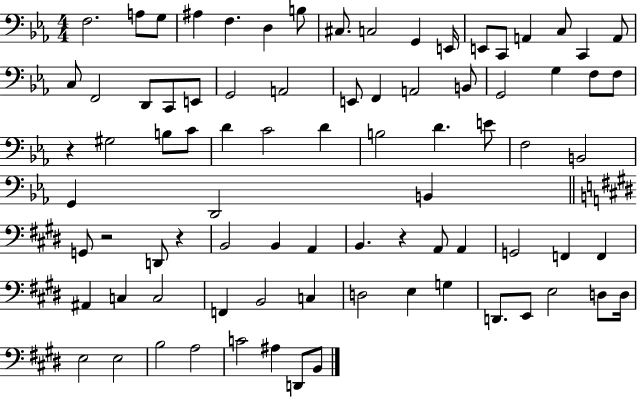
F3/h. A3/e G3/e A#3/q F3/q. D3/q B3/e C#3/e. C3/h G2/q E2/s E2/e C2/e A2/q C3/e C2/q A2/e C3/e F2/h D2/e C2/e E2/e G2/h A2/h E2/e F2/q A2/h B2/e G2/h G3/q F3/e F3/e R/q G#3/h B3/e C4/e D4/q C4/h D4/q B3/h D4/q. E4/e F3/h B2/h G2/q D2/h B2/q G2/e R/h D2/e R/q B2/h B2/q A2/q B2/q. R/q A2/e A2/q G2/h F2/q F2/q A#2/q C3/q C3/h F2/q B2/h C3/q D3/h E3/q G3/q D2/e. E2/e E3/h D3/e D3/s E3/h E3/h B3/h A3/h C4/h A#3/q D2/e B2/e